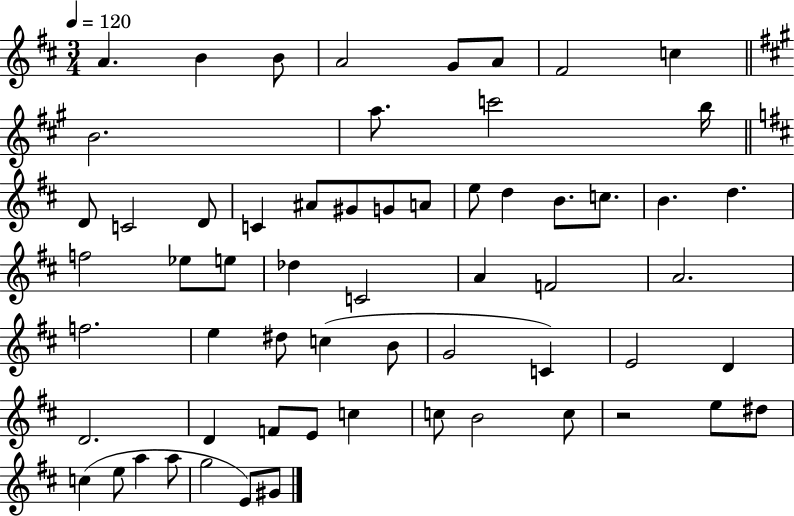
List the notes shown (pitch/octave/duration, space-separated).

A4/q. B4/q B4/e A4/h G4/e A4/e F#4/h C5/q B4/h. A5/e. C6/h B5/s D4/e C4/h D4/e C4/q A#4/e G#4/e G4/e A4/e E5/e D5/q B4/e. C5/e. B4/q. D5/q. F5/h Eb5/e E5/e Db5/q C4/h A4/q F4/h A4/h. F5/h. E5/q D#5/e C5/q B4/e G4/h C4/q E4/h D4/q D4/h. D4/q F4/e E4/e C5/q C5/e B4/h C5/e R/h E5/e D#5/e C5/q E5/e A5/q A5/e G5/h E4/e G#4/e